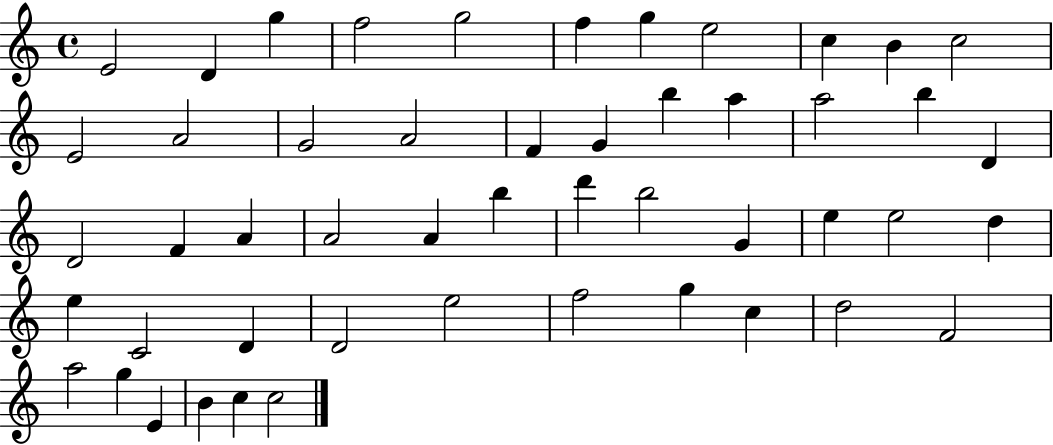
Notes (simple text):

E4/h D4/q G5/q F5/h G5/h F5/q G5/q E5/h C5/q B4/q C5/h E4/h A4/h G4/h A4/h F4/q G4/q B5/q A5/q A5/h B5/q D4/q D4/h F4/q A4/q A4/h A4/q B5/q D6/q B5/h G4/q E5/q E5/h D5/q E5/q C4/h D4/q D4/h E5/h F5/h G5/q C5/q D5/h F4/h A5/h G5/q E4/q B4/q C5/q C5/h